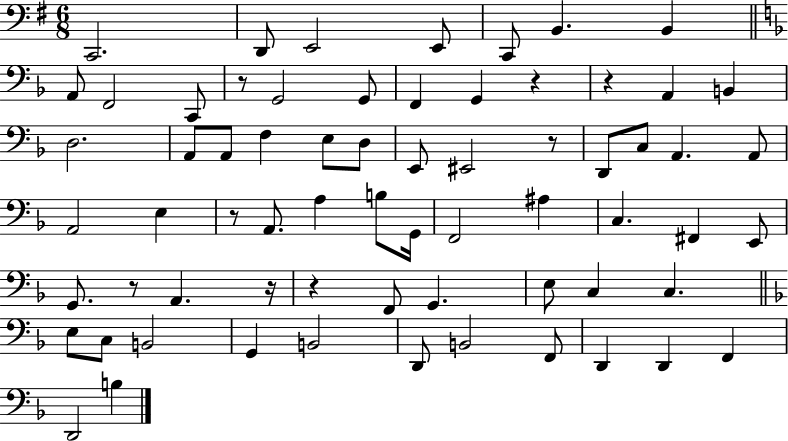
C2/h. D2/e E2/h E2/e C2/e B2/q. B2/q A2/e F2/h C2/e R/e G2/h G2/e F2/q G2/q R/q R/q A2/q B2/q D3/h. A2/e A2/e F3/q E3/e D3/e E2/e E#2/h R/e D2/e C3/e A2/q. A2/e A2/h E3/q R/e A2/e. A3/q B3/e G2/s F2/h A#3/q C3/q. F#2/q E2/e G2/e. R/e A2/q. R/s R/q F2/e G2/q. E3/e C3/q C3/q. E3/e C3/e B2/h G2/q B2/h D2/e B2/h F2/e D2/q D2/q F2/q D2/h B3/q